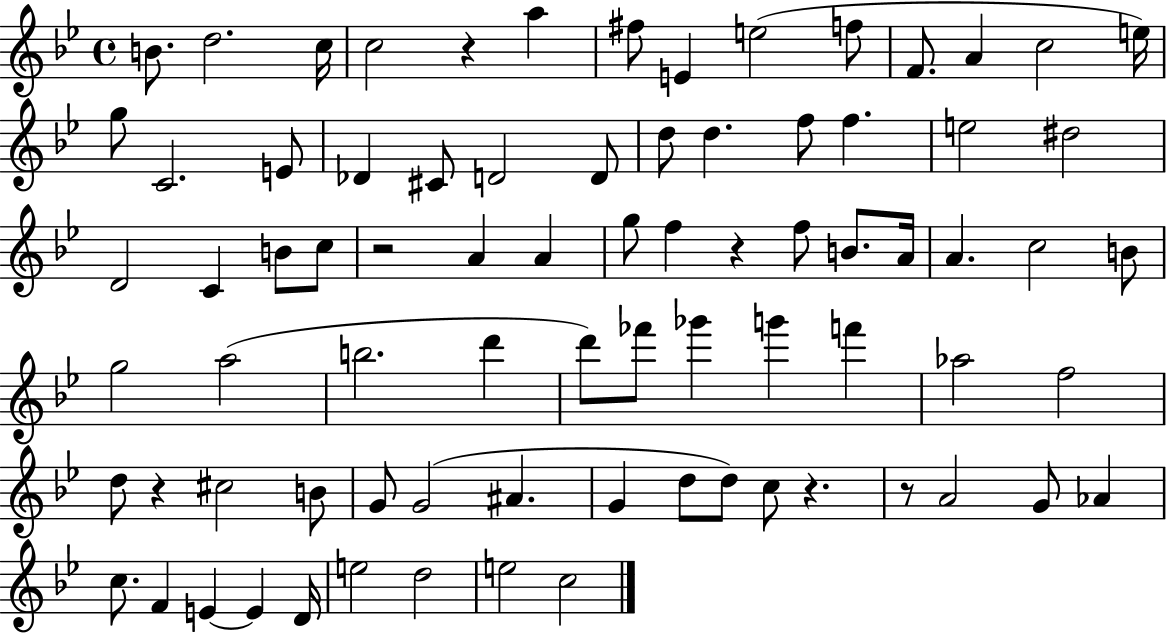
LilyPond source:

{
  \clef treble
  \time 4/4
  \defaultTimeSignature
  \key bes \major
  b'8. d''2. c''16 | c''2 r4 a''4 | fis''8 e'4 e''2( f''8 | f'8. a'4 c''2 e''16) | \break g''8 c'2. e'8 | des'4 cis'8 d'2 d'8 | d''8 d''4. f''8 f''4. | e''2 dis''2 | \break d'2 c'4 b'8 c''8 | r2 a'4 a'4 | g''8 f''4 r4 f''8 b'8. a'16 | a'4. c''2 b'8 | \break g''2 a''2( | b''2. d'''4 | d'''8) fes'''8 ges'''4 g'''4 f'''4 | aes''2 f''2 | \break d''8 r4 cis''2 b'8 | g'8 g'2( ais'4. | g'4 d''8 d''8) c''8 r4. | r8 a'2 g'8 aes'4 | \break c''8. f'4 e'4~ e'4 d'16 | e''2 d''2 | e''2 c''2 | \bar "|."
}